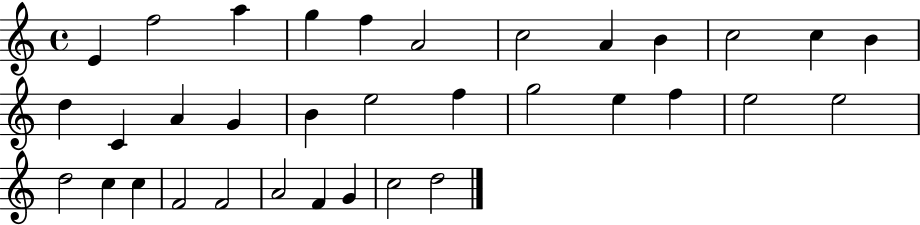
E4/q F5/h A5/q G5/q F5/q A4/h C5/h A4/q B4/q C5/h C5/q B4/q D5/q C4/q A4/q G4/q B4/q E5/h F5/q G5/h E5/q F5/q E5/h E5/h D5/h C5/q C5/q F4/h F4/h A4/h F4/q G4/q C5/h D5/h